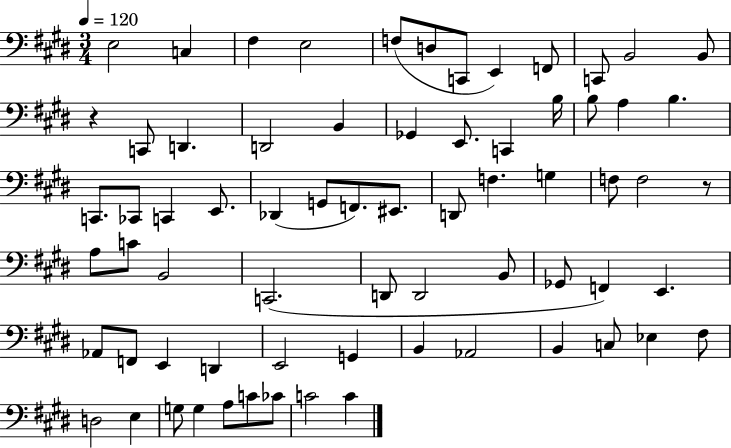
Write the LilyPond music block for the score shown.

{
  \clef bass
  \numericTimeSignature
  \time 3/4
  \key e \major
  \tempo 4 = 120
  e2 c4 | fis4 e2 | f8( d8 c,8 e,4) f,8 | c,8 b,2 b,8 | \break r4 c,8 d,4. | d,2 b,4 | ges,4 e,8. c,4 b16 | b8 a4 b4. | \break c,8. ces,8 c,4 e,8. | des,4( g,8 f,8.) eis,8. | d,8 f4. g4 | f8 f2 r8 | \break a8 c'8 b,2 | c,2.( | d,8 d,2 b,8 | ges,8 f,4) e,4. | \break aes,8 f,8 e,4 d,4 | e,2 g,4 | b,4 aes,2 | b,4 c8 ees4 fis8 | \break d2 e4 | g8 g4 a8 c'8 ces'8 | c'2 c'4 | \bar "|."
}